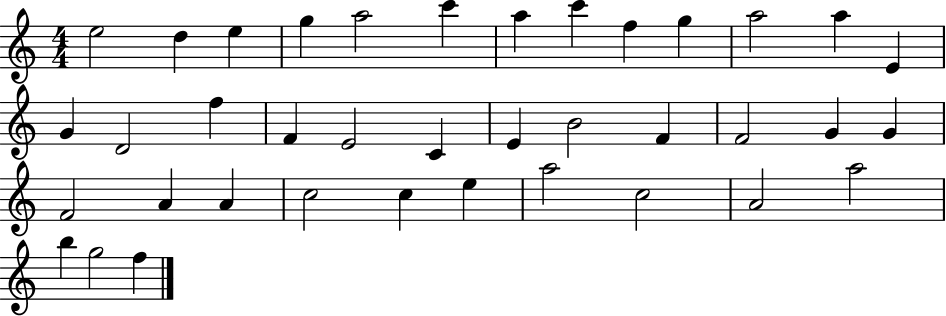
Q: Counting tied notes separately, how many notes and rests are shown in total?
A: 38